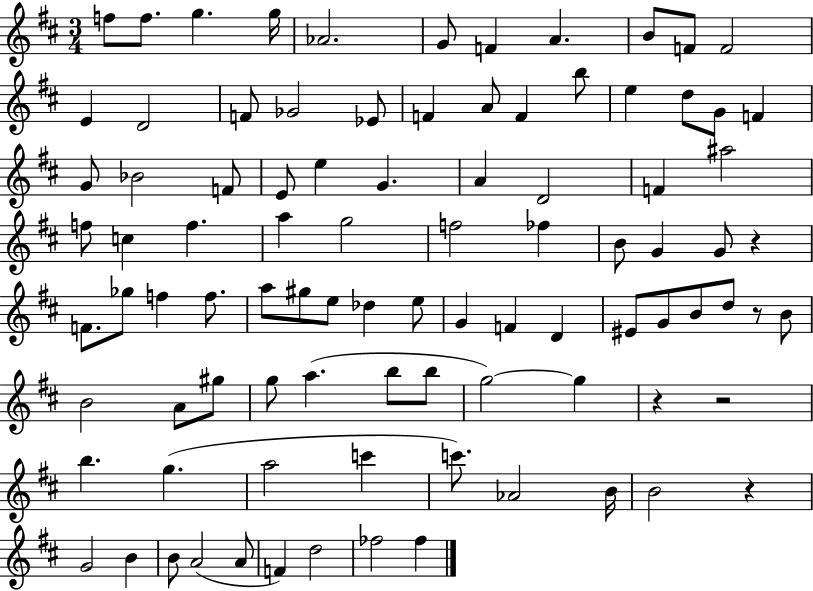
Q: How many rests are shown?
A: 5